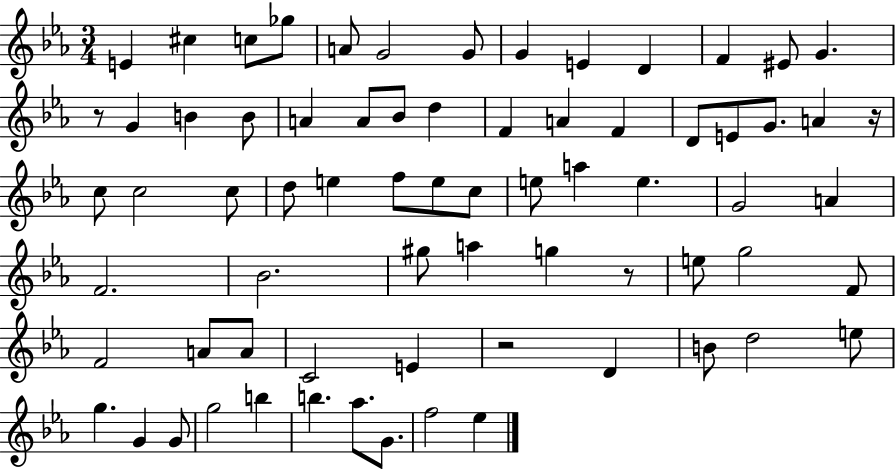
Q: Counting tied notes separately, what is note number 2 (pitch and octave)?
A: C#5